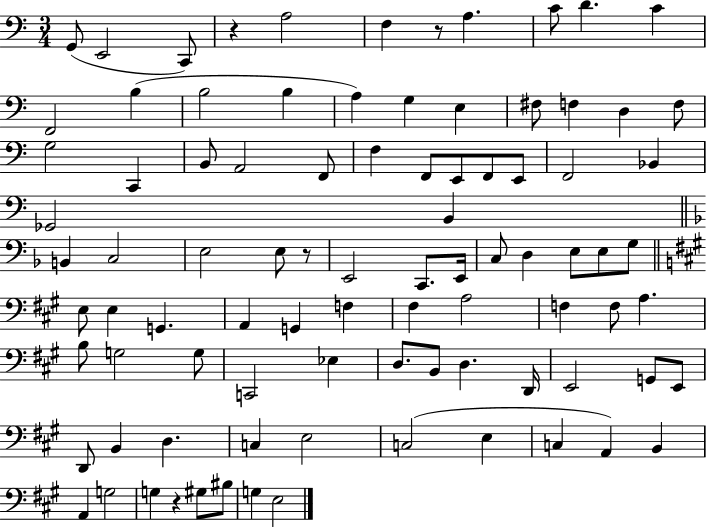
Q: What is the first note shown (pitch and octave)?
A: G2